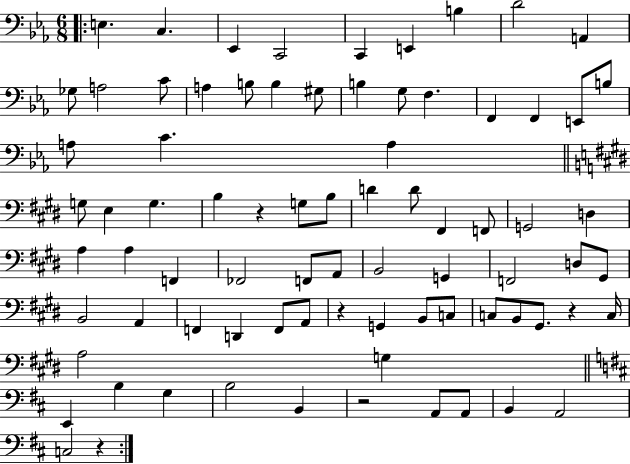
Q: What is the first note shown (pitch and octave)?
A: E3